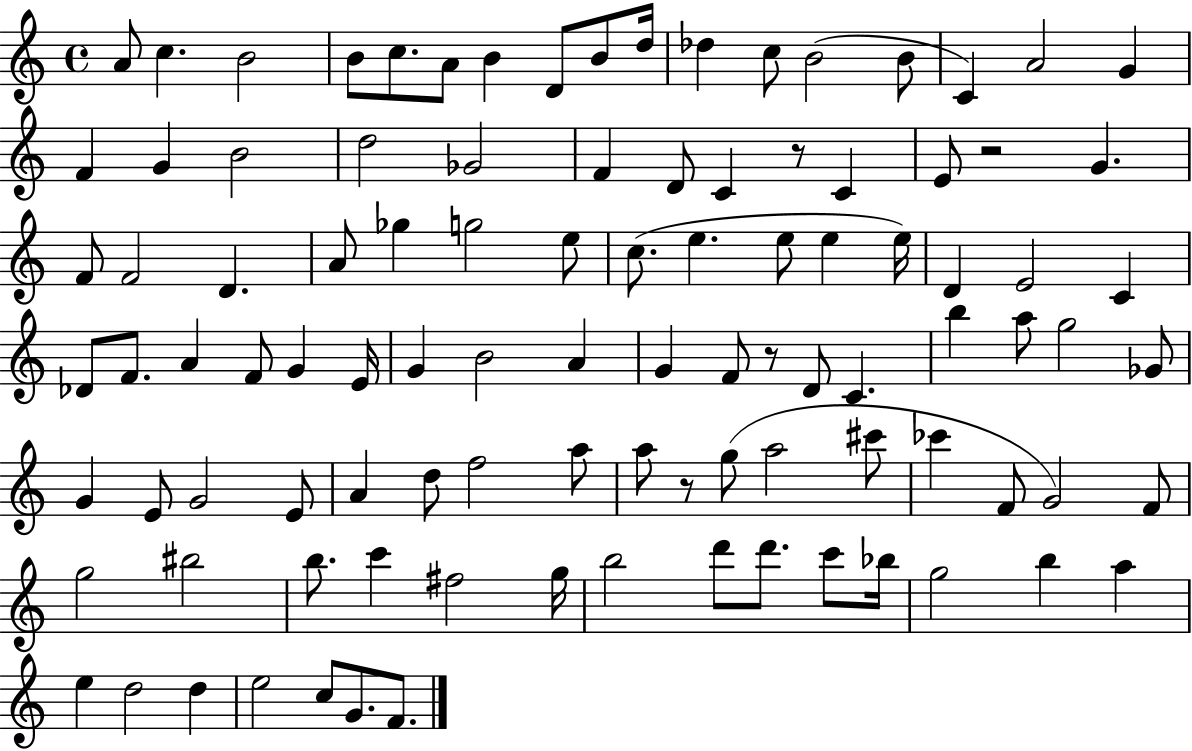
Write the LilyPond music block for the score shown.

{
  \clef treble
  \time 4/4
  \defaultTimeSignature
  \key c \major
  a'8 c''4. b'2 | b'8 c''8. a'8 b'4 d'8 b'8 d''16 | des''4 c''8 b'2( b'8 | c'4) a'2 g'4 | \break f'4 g'4 b'2 | d''2 ges'2 | f'4 d'8 c'4 r8 c'4 | e'8 r2 g'4. | \break f'8 f'2 d'4. | a'8 ges''4 g''2 e''8 | c''8.( e''4. e''8 e''4 e''16) | d'4 e'2 c'4 | \break des'8 f'8. a'4 f'8 g'4 e'16 | g'4 b'2 a'4 | g'4 f'8 r8 d'8 c'4. | b''4 a''8 g''2 ges'8 | \break g'4 e'8 g'2 e'8 | a'4 d''8 f''2 a''8 | a''8 r8 g''8( a''2 cis'''8 | ces'''4 f'8 g'2) f'8 | \break g''2 bis''2 | b''8. c'''4 fis''2 g''16 | b''2 d'''8 d'''8. c'''8 bes''16 | g''2 b''4 a''4 | \break e''4 d''2 d''4 | e''2 c''8 g'8. f'8. | \bar "|."
}